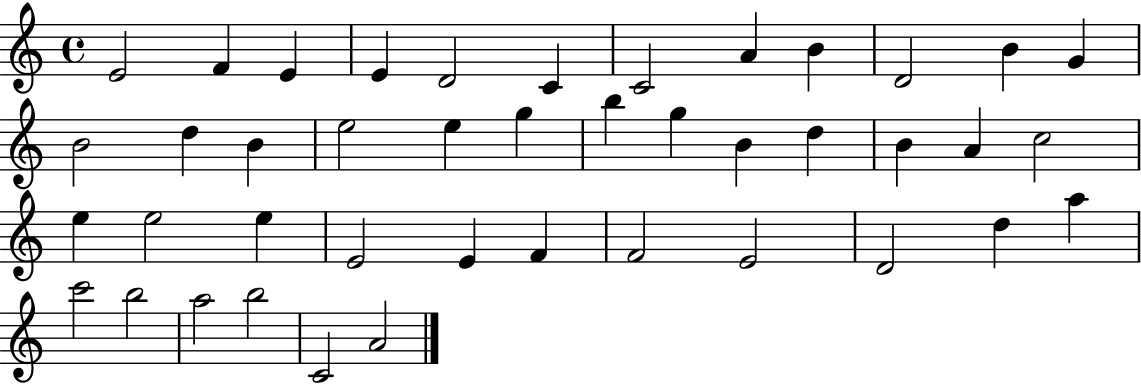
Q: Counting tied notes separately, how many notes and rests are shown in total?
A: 42